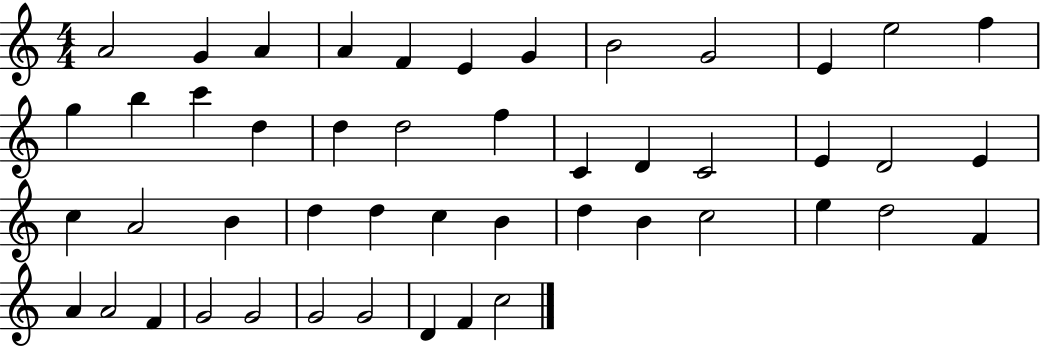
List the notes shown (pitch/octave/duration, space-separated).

A4/h G4/q A4/q A4/q F4/q E4/q G4/q B4/h G4/h E4/q E5/h F5/q G5/q B5/q C6/q D5/q D5/q D5/h F5/q C4/q D4/q C4/h E4/q D4/h E4/q C5/q A4/h B4/q D5/q D5/q C5/q B4/q D5/q B4/q C5/h E5/q D5/h F4/q A4/q A4/h F4/q G4/h G4/h G4/h G4/h D4/q F4/q C5/h